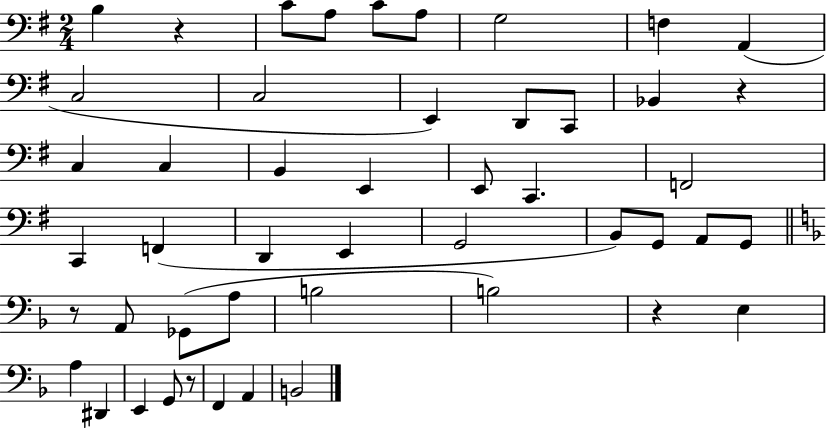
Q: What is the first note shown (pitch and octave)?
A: B3